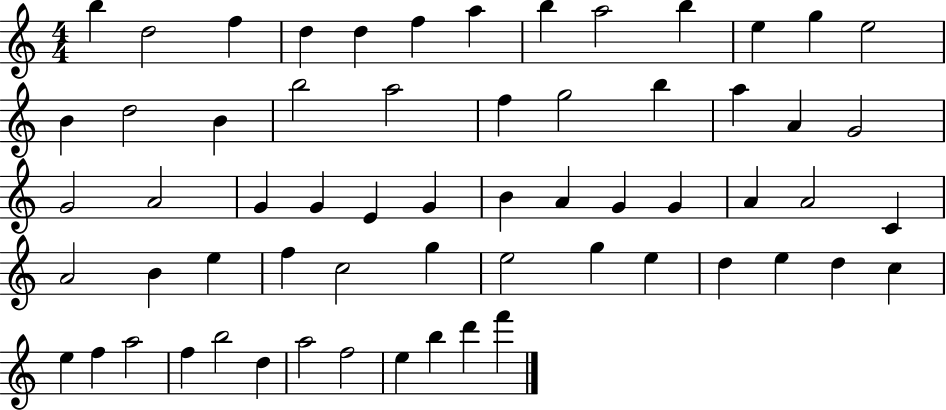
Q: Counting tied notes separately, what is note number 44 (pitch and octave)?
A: E5